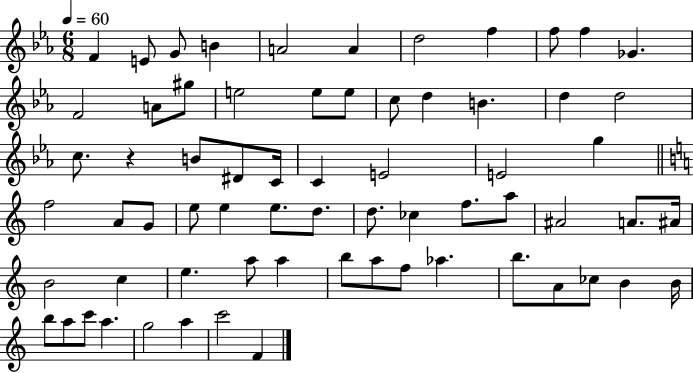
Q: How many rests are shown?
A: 1